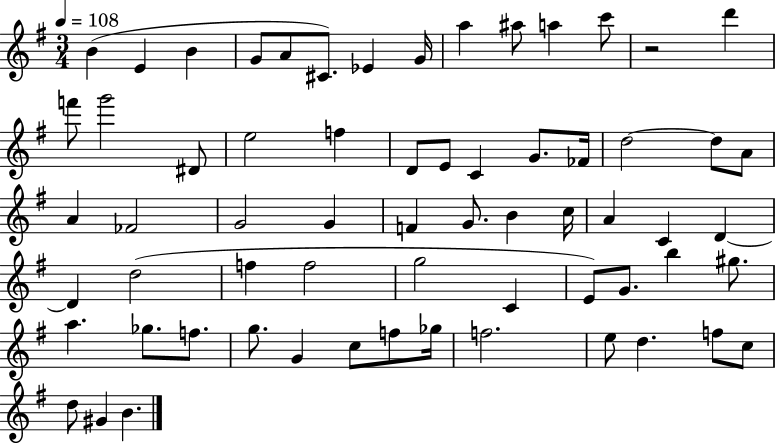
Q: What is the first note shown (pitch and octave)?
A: B4